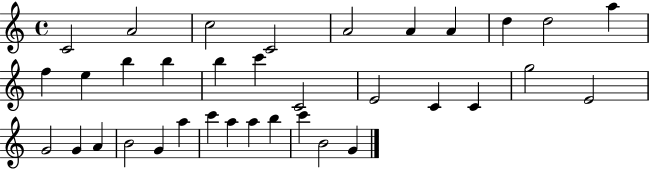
{
  \clef treble
  \time 4/4
  \defaultTimeSignature
  \key c \major
  c'2 a'2 | c''2 c'2 | a'2 a'4 a'4 | d''4 d''2 a''4 | \break f''4 e''4 b''4 b''4 | b''4 c'''4 c'2 | e'2 c'4 c'4 | g''2 e'2 | \break g'2 g'4 a'4 | b'2 g'4 a''4 | c'''4 a''4 a''4 b''4 | c'''4 b'2 g'4 | \break \bar "|."
}